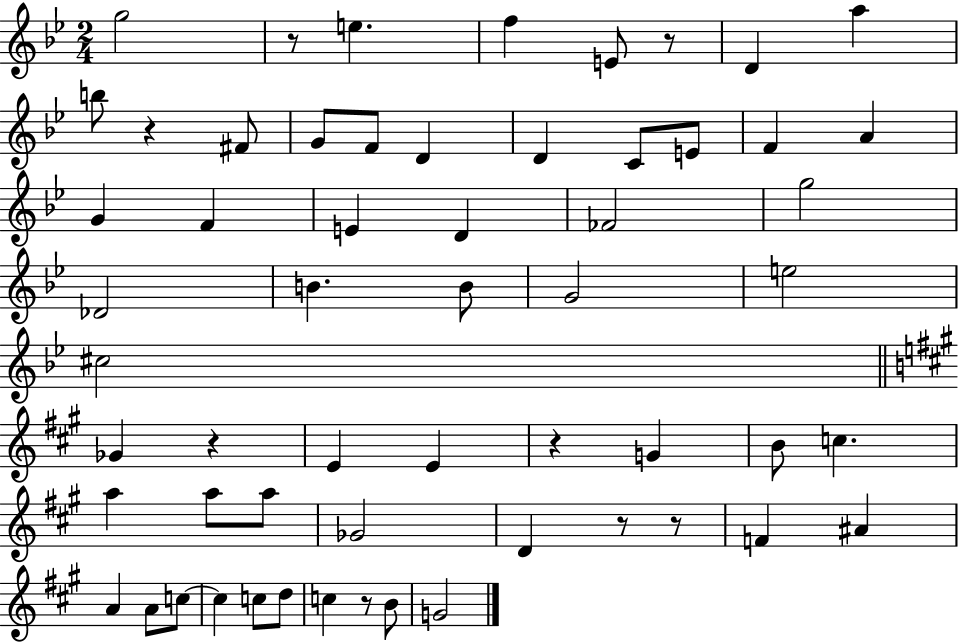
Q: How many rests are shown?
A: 8